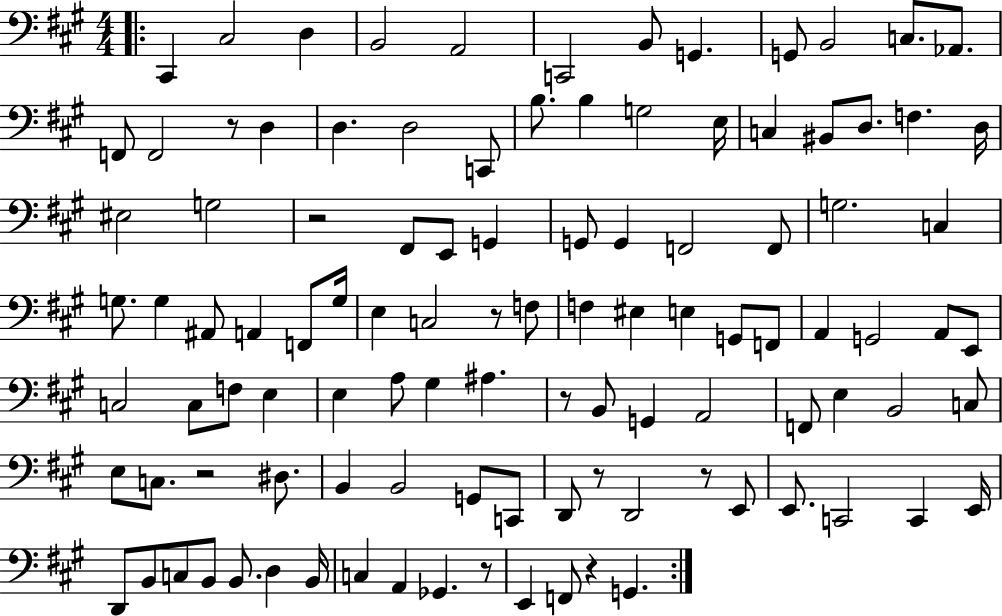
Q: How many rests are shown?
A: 9